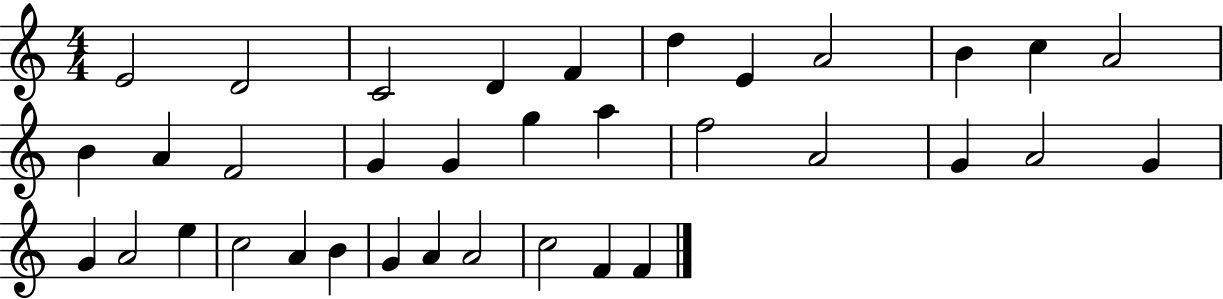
E4/h D4/h C4/h D4/q F4/q D5/q E4/q A4/h B4/q C5/q A4/h B4/q A4/q F4/h G4/q G4/q G5/q A5/q F5/h A4/h G4/q A4/h G4/q G4/q A4/h E5/q C5/h A4/q B4/q G4/q A4/q A4/h C5/h F4/q F4/q